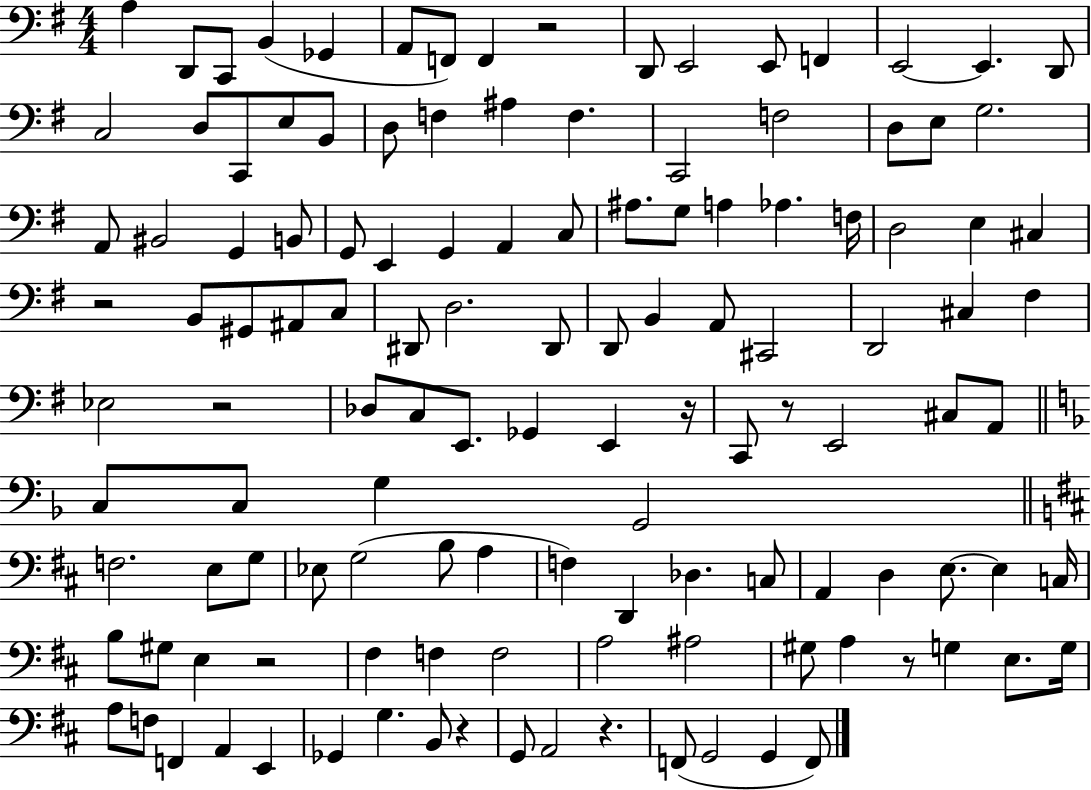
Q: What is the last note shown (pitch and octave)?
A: F2